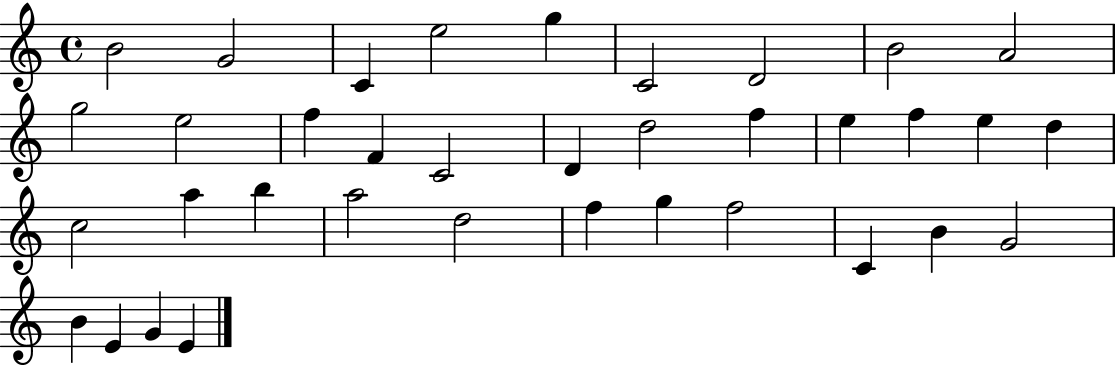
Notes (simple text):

B4/h G4/h C4/q E5/h G5/q C4/h D4/h B4/h A4/h G5/h E5/h F5/q F4/q C4/h D4/q D5/h F5/q E5/q F5/q E5/q D5/q C5/h A5/q B5/q A5/h D5/h F5/q G5/q F5/h C4/q B4/q G4/h B4/q E4/q G4/q E4/q